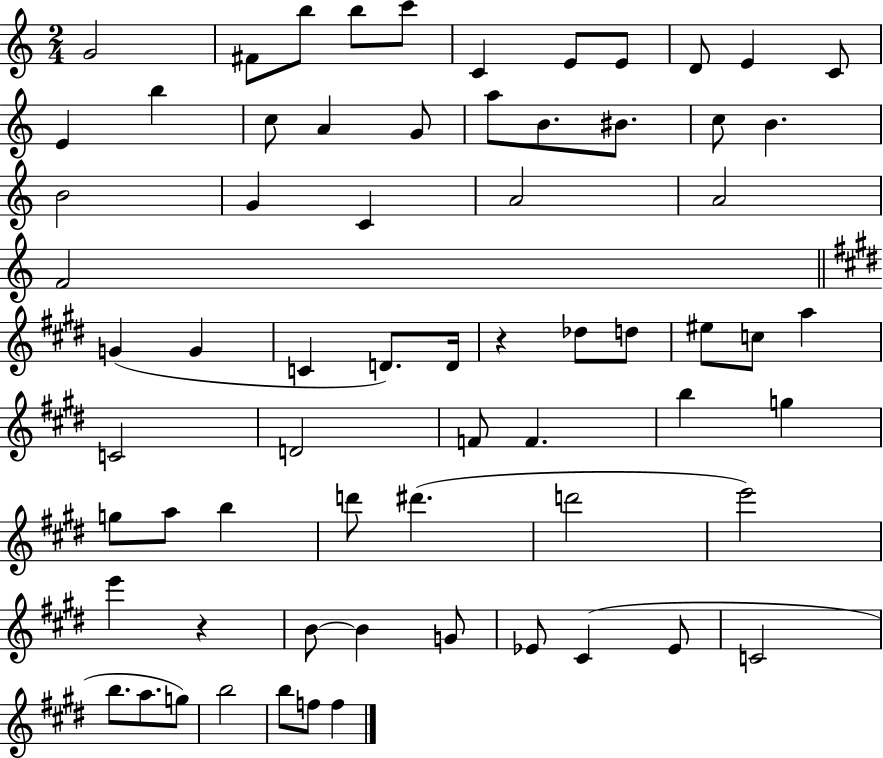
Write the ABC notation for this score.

X:1
T:
M:2/4
L:1/8
K:C
G4 | ^F b b c' | C2 E E | D E2 C |
E2 b2 | c A2 G | a B3/2 ^B3/2 | c B3 |
B4 | G2 C2 | A4 | A4 |
F4 ||
K:E
(=G2 =G2 | =C2 =D3/2) =D/2 | z2 _d =d | ^e =c a2 |
=C4 | =D4 | =F =F3 | b2 =g2 |
=g a b2 | =d' (^d'3 | =d'4 | e'4) |
e'2 z2 | B- B2 =G | _E (C2 _E | =C4 |
b3/2 a3/2 =g) | b4 | b =f =f2 |]